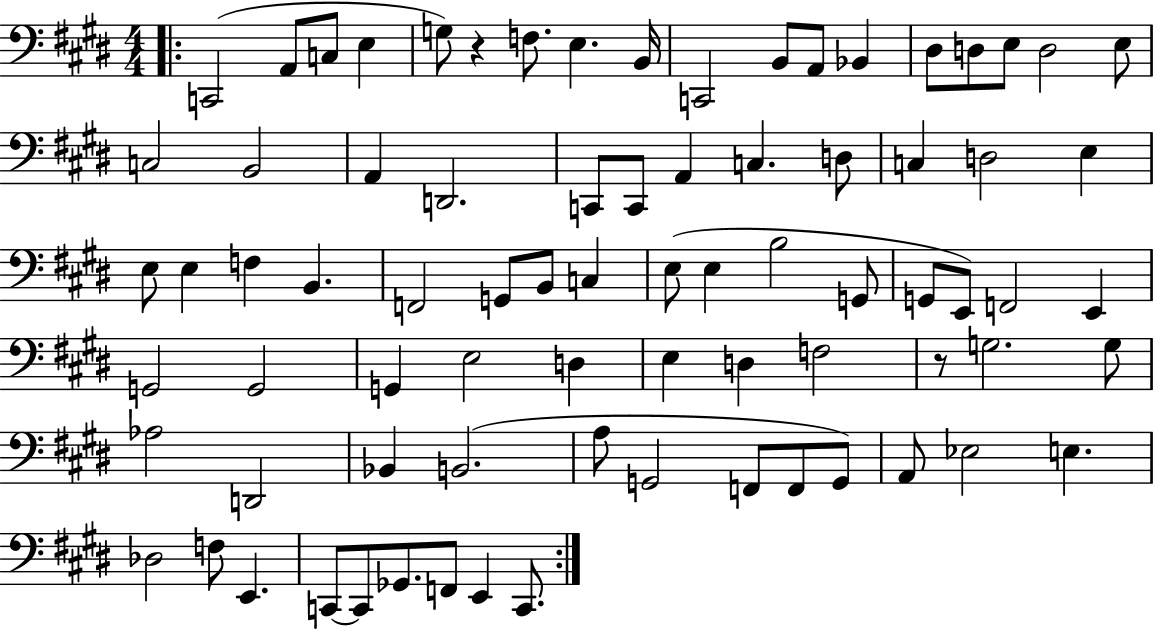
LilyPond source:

{
  \clef bass
  \numericTimeSignature
  \time 4/4
  \key e \major
  \repeat volta 2 { \bar ".|:" c,2( a,8 c8 e4 | g8) r4 f8. e4. b,16 | c,2 b,8 a,8 bes,4 | dis8 d8 e8 d2 e8 | \break c2 b,2 | a,4 d,2. | c,8 c,8 a,4 c4. d8 | c4 d2 e4 | \break e8 e4 f4 b,4. | f,2 g,8 b,8 c4 | e8( e4 b2 g,8 | g,8 e,8) f,2 e,4 | \break g,2 g,2 | g,4 e2 d4 | e4 d4 f2 | r8 g2. g8 | \break aes2 d,2 | bes,4 b,2.( | a8 g,2 f,8 f,8 g,8) | a,8 ees2 e4. | \break des2 f8 e,4. | c,8~ c,8 ges,8. f,8 e,4 c,8. | }
}